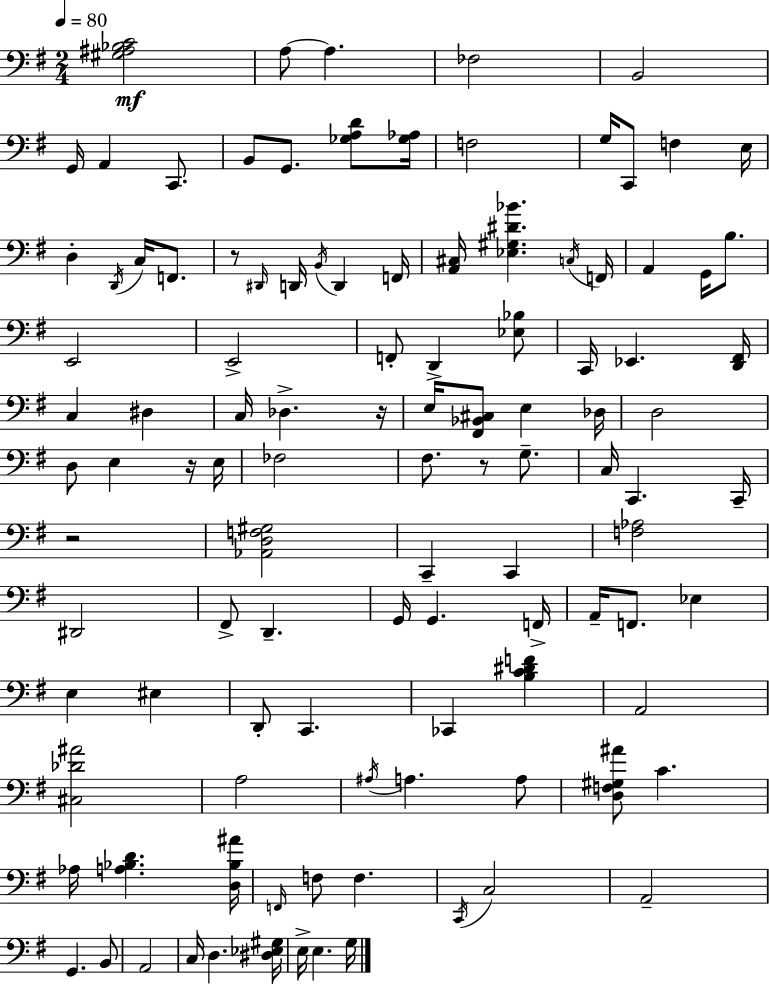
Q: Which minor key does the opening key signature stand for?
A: E minor